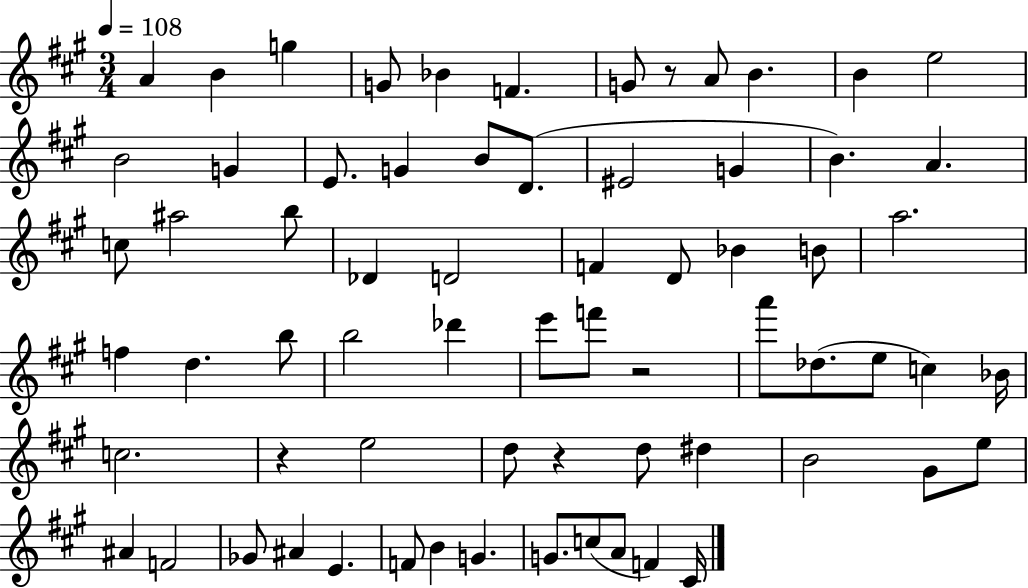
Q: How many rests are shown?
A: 4